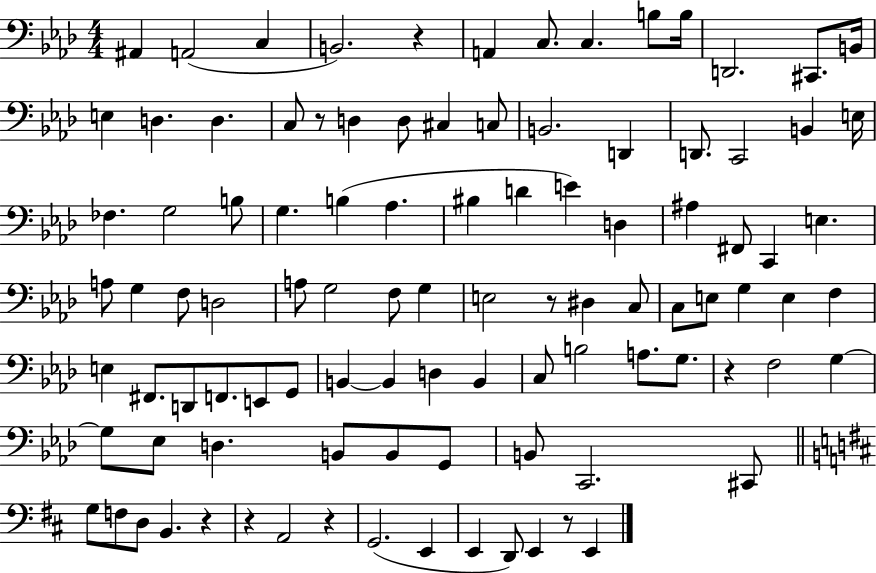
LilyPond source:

{
  \clef bass
  \numericTimeSignature
  \time 4/4
  \key aes \major
  ais,4 a,2( c4 | b,2.) r4 | a,4 c8. c4. b8 b16 | d,2. cis,8. b,16 | \break e4 d4. d4. | c8 r8 d4 d8 cis4 c8 | b,2. d,4 | d,8. c,2 b,4 e16 | \break fes4. g2 b8 | g4. b4( aes4. | bis4 d'4 e'4) d4 | ais4 fis,8 c,4 e4. | \break a8 g4 f8 d2 | a8 g2 f8 g4 | e2 r8 dis4 c8 | c8 e8 g4 e4 f4 | \break e4 fis,8. d,8 f,8. e,8 g,8 | b,4~ b,4 d4 b,4 | c8 b2 a8. g8. | r4 f2 g4~ | \break g8 ees8 d4. b,8 b,8 g,8 | b,8 c,2. cis,8 | \bar "||" \break \key d \major g8 f8 d8 b,4. r4 | r4 a,2 r4 | g,2.( e,4 | e,4 d,8) e,4 r8 e,4 | \break \bar "|."
}